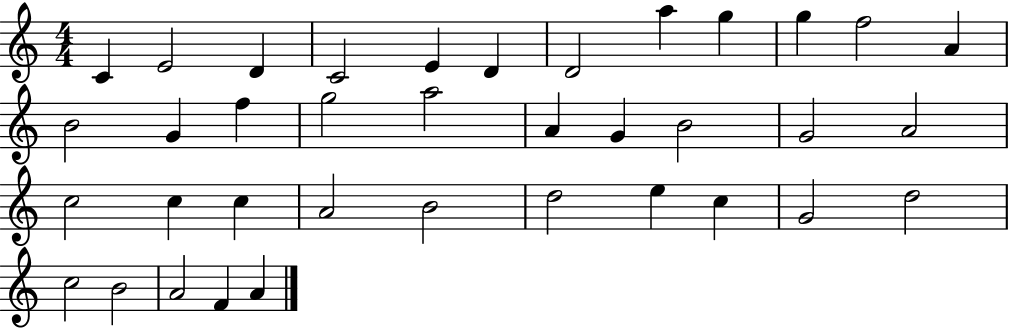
X:1
T:
M:4/4
L:1/8
K:C
C2 E4 D2 | C4 E2 D2 | D4 a2 g2 | g2 f4 A2 |
B4 G2 f2 | g4 a4 | A2 G2 B4 | G4 A4 |
c4 c2 c2 | A4 B4 | d4 e2 c2 | G4 d4 |
c4 B4 | A4 F2 A2 |]